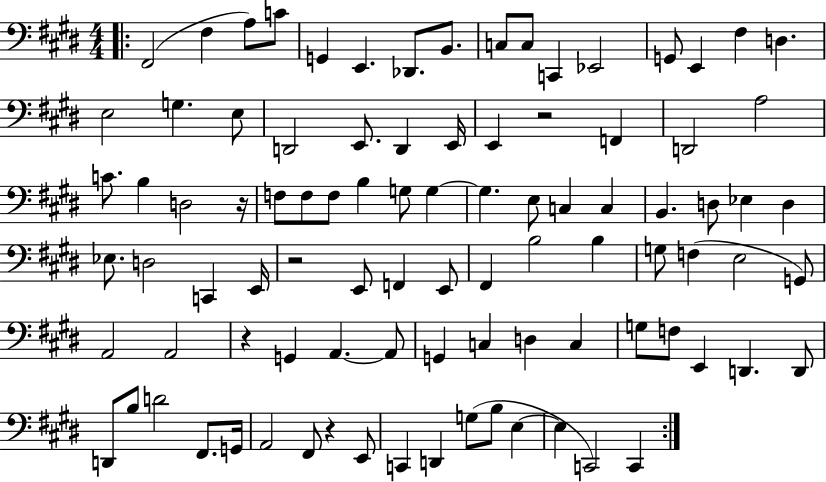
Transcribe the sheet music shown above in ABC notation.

X:1
T:
M:4/4
L:1/8
K:E clef=bass
|: (F,,4 F,2 A,) =C | =G,,2 E,,3 _D,,3/2 B,,3/2 | =C, =C, =C,,2 _E,,4 | =G,, E,,2 F,2 =D,3 |
E,4 =G,3 E, | =D,,4 E,,3/2 =D,,2 E,,/2 | E,,2 z4 =F,,2 | =D,,4 A,4 |
=C3/2 B,2 =D,4 z/2 | =F, =F, =F, B,2 =G, =G,2- | =G,3 E, =C,2 =C,2 | B,,3 =D, _E,2 =D,2 |
_E,3/2 =D,4 =C,,2 =E,,/2 | z4 E,, =F,,2 E,, | F,,2 B,4 B,2 | =G, (=F,2 E,4 =G,,) |
A,,4 A,,4 | z2 =G,,2 A,,3- A,, | =G,,2 =C,2 =D,2 =C,2 | =G, =F, E,,2 =D,,3 =D,, |
=D,, B, =D4 F,,3/2 =G,,/2 | A,,4 F,, z2 E,, | =C,,2 =D,,2 (=G, B, E,2- | E,2 =C,,4) =C,,2 :|